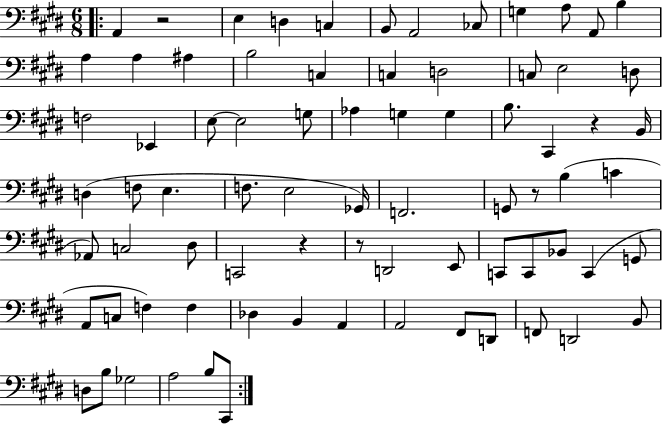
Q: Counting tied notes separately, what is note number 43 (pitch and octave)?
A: Ab2